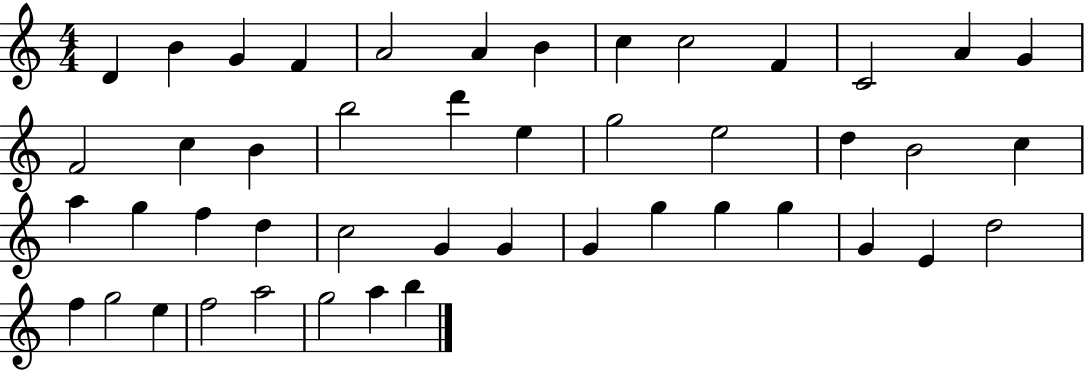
D4/q B4/q G4/q F4/q A4/h A4/q B4/q C5/q C5/h F4/q C4/h A4/q G4/q F4/h C5/q B4/q B5/h D6/q E5/q G5/h E5/h D5/q B4/h C5/q A5/q G5/q F5/q D5/q C5/h G4/q G4/q G4/q G5/q G5/q G5/q G4/q E4/q D5/h F5/q G5/h E5/q F5/h A5/h G5/h A5/q B5/q